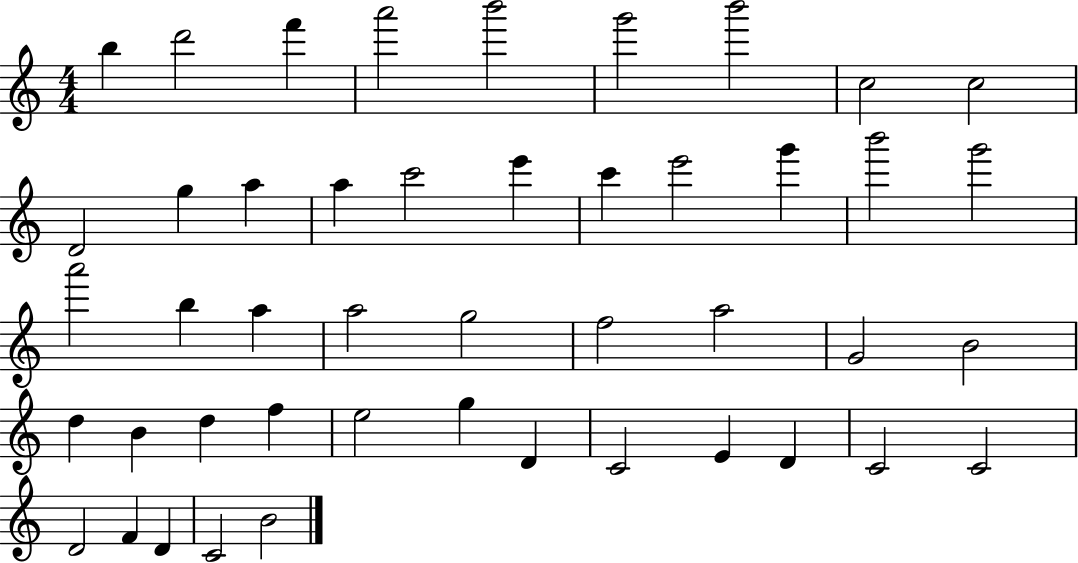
X:1
T:
M:4/4
L:1/8
K:C
b2 d'4 f'2 | a'4 b'4 | g'4 b'4 | c4 c4 |
D4 g2 a2 | a2 c'4 e'2 | c'2 e'4 g'2 | b'4 g'4 |
a'4 b2 a2 | a4 g4 | f4 a4 | G4 B4 |
d2 B2 d2 f2 | e4 g2 D2 | C4 E2 D2 | C4 C4 |
D4 F2 D2 | C4 B4 |]